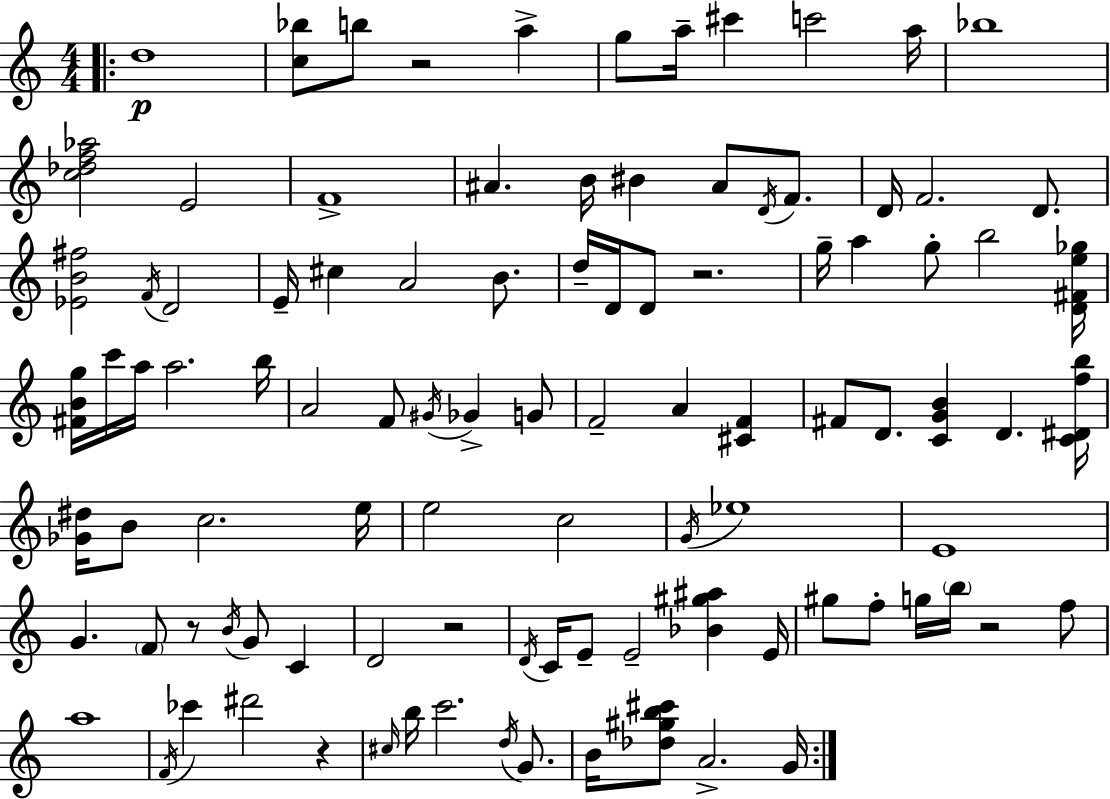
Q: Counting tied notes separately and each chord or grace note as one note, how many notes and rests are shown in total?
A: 100